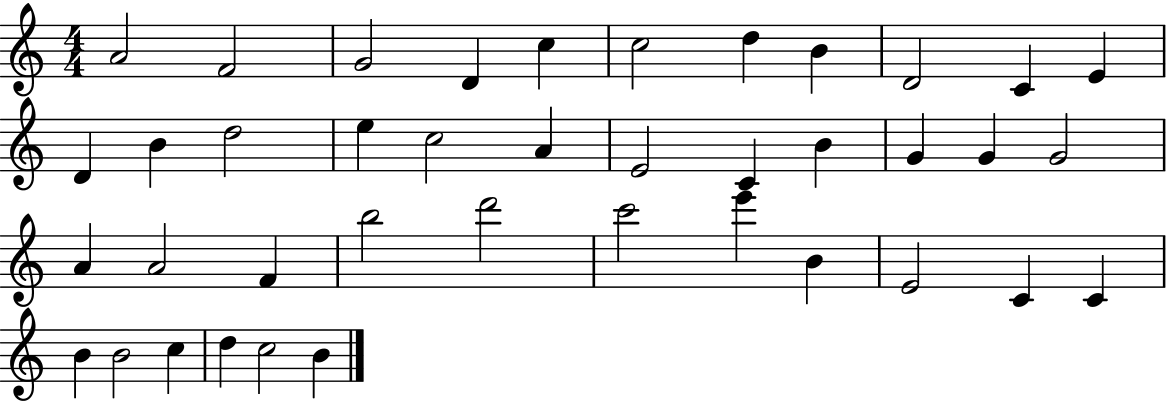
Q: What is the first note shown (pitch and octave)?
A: A4